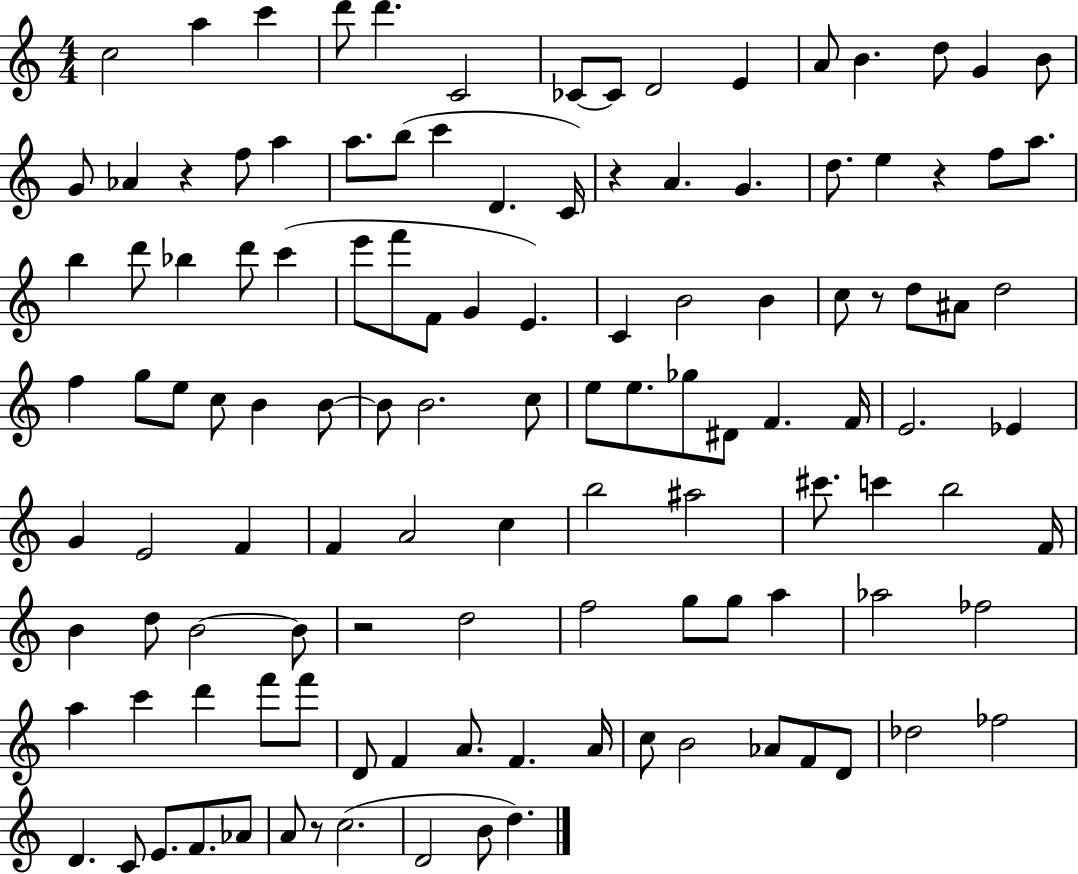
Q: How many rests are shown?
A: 6